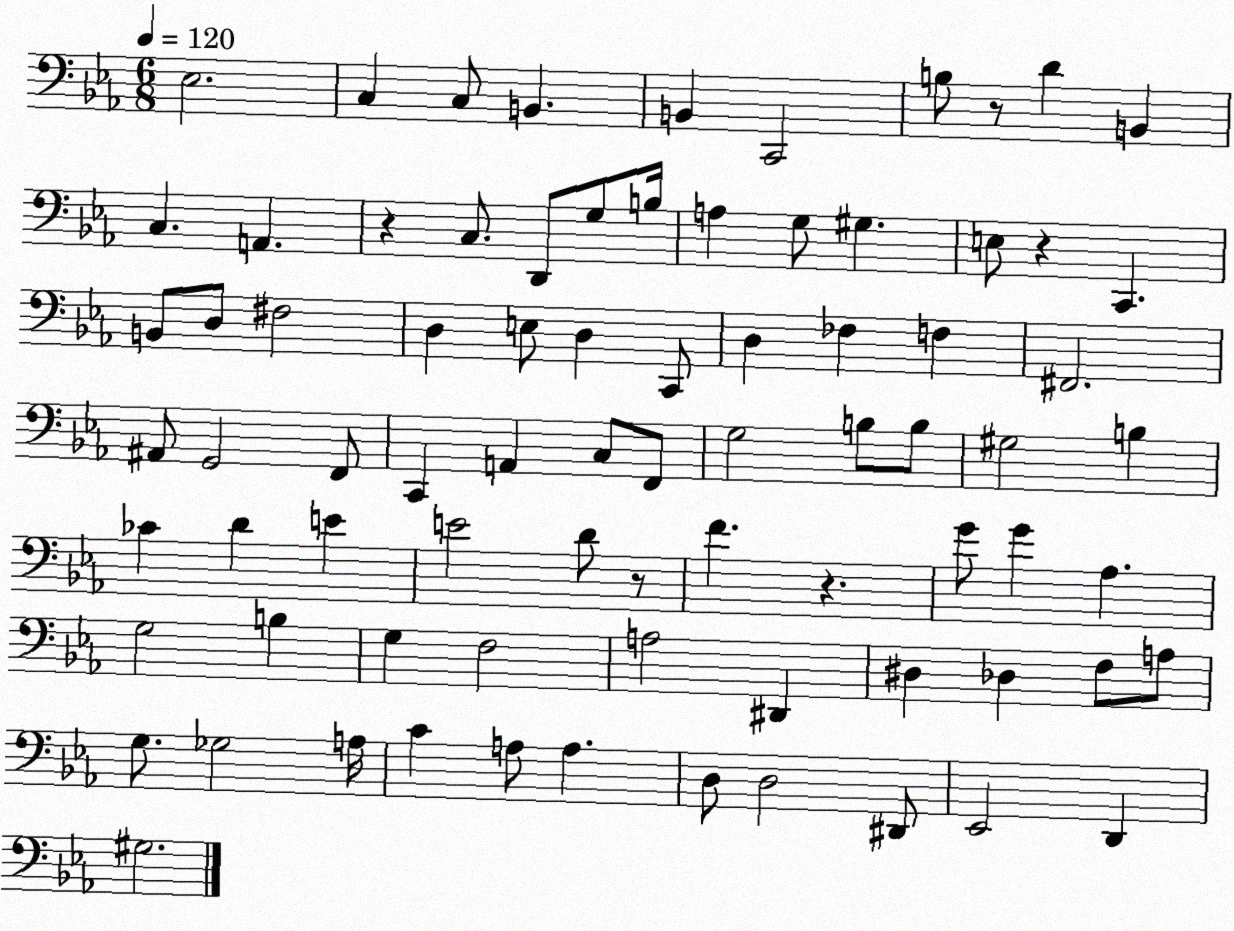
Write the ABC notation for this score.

X:1
T:
M:6/8
L:1/8
Q:1/4=120
K:Eb clef=bass
E,6 | C,2 C, =B,,3 | =B,,2 C,,4 | =B, z D2 =B,,2 |
C,3 =A,,3 | z2 C,3/2 D,, G, =B,/2 | =A,2 G, ^G,3 | =E, z2 C,,3 |
=B,, D, ^F,4 | D,2 =E, D,2 C,, | D,2 _F,2 =F,2 | ^F,,6 |
^A,, G,,4 F,, | C,,2 =A,,2 C, F,, | G,4 =B, =B, | ^G,4 =B,2 |
_C2 D2 =E2 | =E4 D z | F3 z3 | G G2 A,3 |
G,4 =B,2 | G,2 F,4 | =A,4 ^D,,2 | ^D,2 _D,2 F, =A, |
G,3/2 _G,4 =A,/2 | C2 =A, =A,3 | D, D,4 ^D,, | E,,4 D,,2 |
^G,6 |]